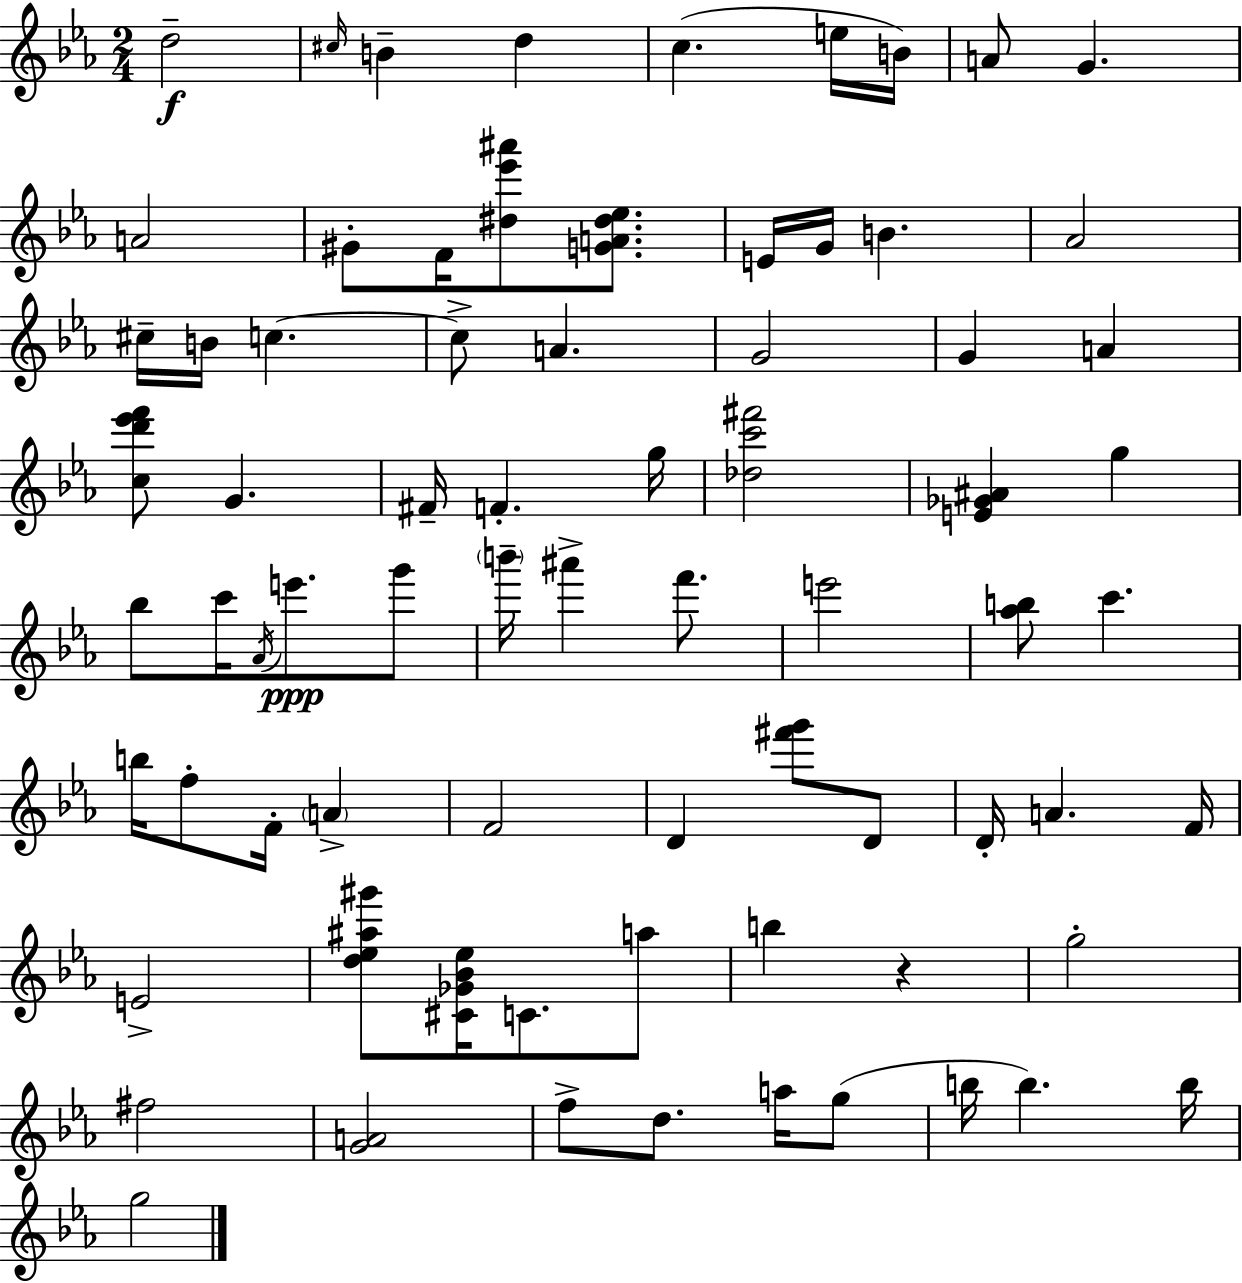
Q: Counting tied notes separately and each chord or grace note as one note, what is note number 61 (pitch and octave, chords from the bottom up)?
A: A5